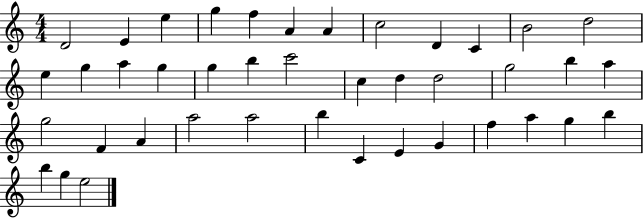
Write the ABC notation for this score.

X:1
T:
M:4/4
L:1/8
K:C
D4 E2 e2 | g2 f2 A2 A2 | c4 D2 C2 | B4 d4 |
e2 g2 a2 g2 | g2 b2 c'4 | c2 d2 d4 | g4 b2 a2 |
g4 F2 A2 | a4 a4 | b2 C2 E2 G2 | f2 a2 g2 b2 |
b2 g2 e4 |]